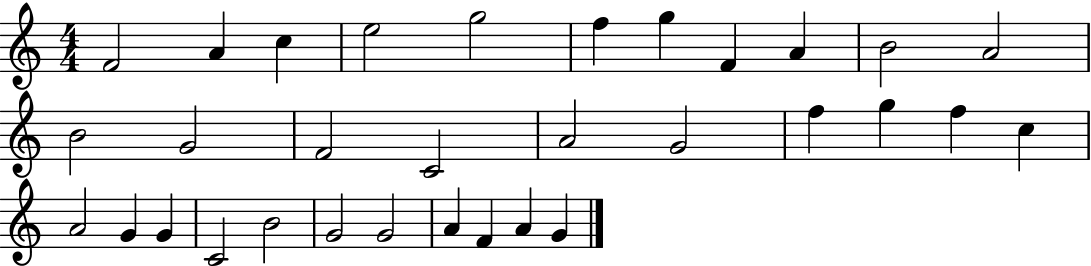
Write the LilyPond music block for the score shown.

{
  \clef treble
  \numericTimeSignature
  \time 4/4
  \key c \major
  f'2 a'4 c''4 | e''2 g''2 | f''4 g''4 f'4 a'4 | b'2 a'2 | \break b'2 g'2 | f'2 c'2 | a'2 g'2 | f''4 g''4 f''4 c''4 | \break a'2 g'4 g'4 | c'2 b'2 | g'2 g'2 | a'4 f'4 a'4 g'4 | \break \bar "|."
}